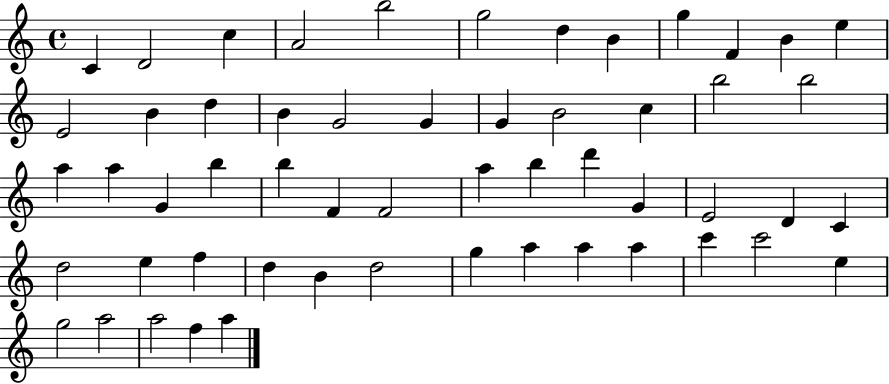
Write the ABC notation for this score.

X:1
T:
M:C
L:1/8
K:C
C2 D4 c2 | A4 b4 | g4 d2 B2 | g2 F2 B2 e2 |
E4 B2 d2 | B2 G4 G2 | G2 B4 c2 | b4 b4 |
a2 a2 G2 b2 | b2 F2 F4 | a2 b2 d'2 G2 | E4 D2 C2 |
d4 e2 f2 | d2 B2 d4 | g2 a2 a2 a2 | c'2 c'4 e2 |
g4 a4 | a4 f2 a2 |]